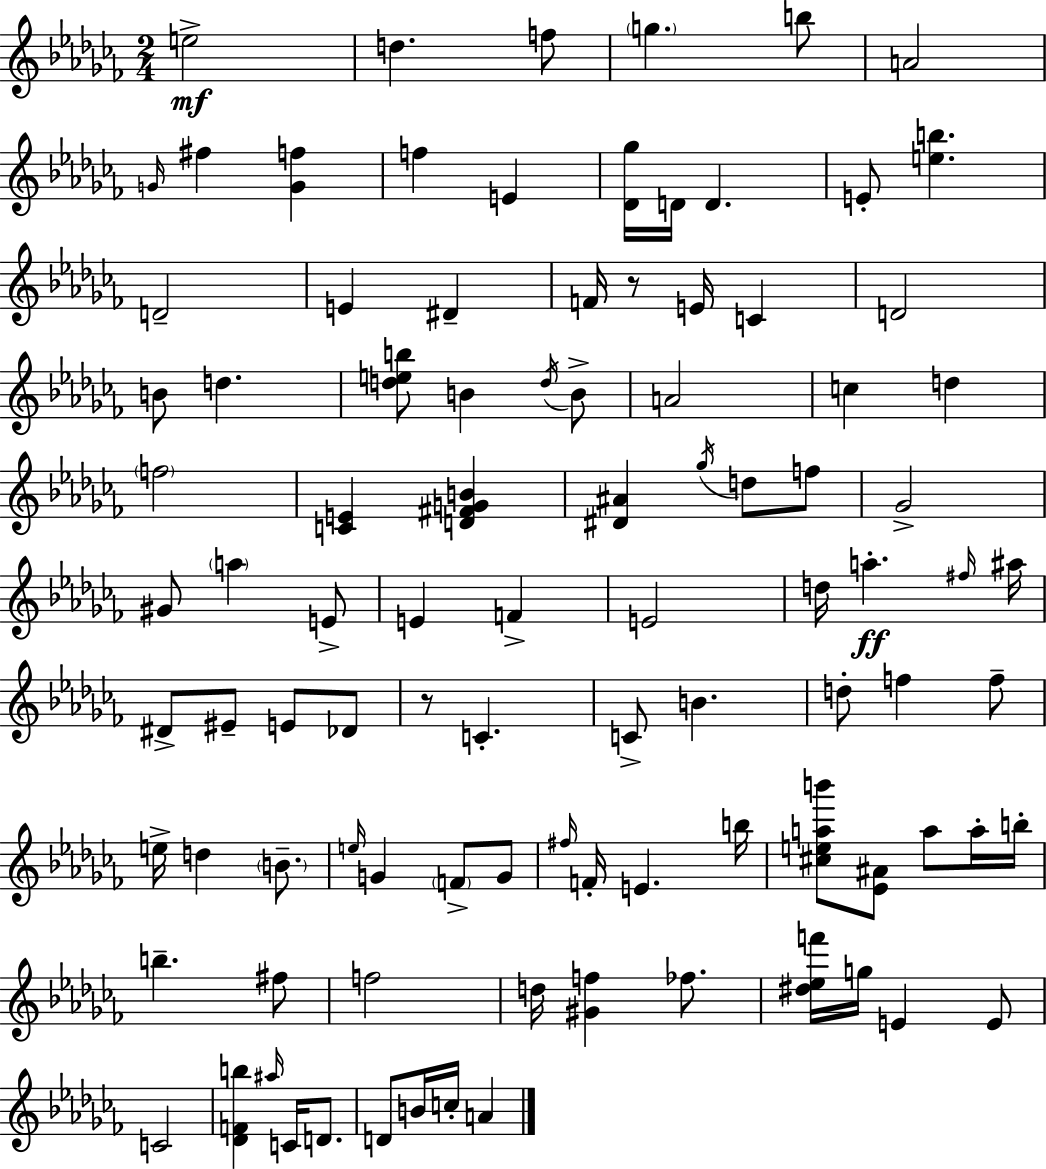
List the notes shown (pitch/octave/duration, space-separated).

E5/h D5/q. F5/e G5/q. B5/e A4/h {G4/s} F#5/q [G4,F5]/q F5/q E4/q [Db4,Gb5]/s D4/s D4/q. E4/e [E5,B5]/q. D4/h E4/q D#4/q F4/s R/e E4/s C4/q D4/h B4/e D5/q. [D5,E5,B5]/e B4/q {D5/s} B4/e A4/h C5/q D5/q F5/h [C4,E4]/q [D4,F#4,G4,B4]/q [D#4,A#4]/q {Gb5/s} D5/e F5/e Gb4/h G#4/e A5/q E4/e E4/q F4/q E4/h D5/s A5/q. {F#5/s} A#5/s D#4/e E#4/e E4/e Db4/e R/e C4/q. C4/e B4/q. D5/e F5/q F5/e E5/s D5/q B4/e. {E5/s} G4/q F4/e G4/e {F#5/s} F4/s E4/q. B5/s [C#5,E5,A5,B6]/e [Eb4,A#4]/e A5/e A5/s B5/s B5/q. F#5/e F5/h D5/s [G#4,F5]/q Fb5/e. [D#5,Eb5,F6]/s G5/s E4/q E4/e C4/h [Db4,F4,B5]/q {A#5/s} C4/s D4/e. D4/e B4/s C5/s A4/q